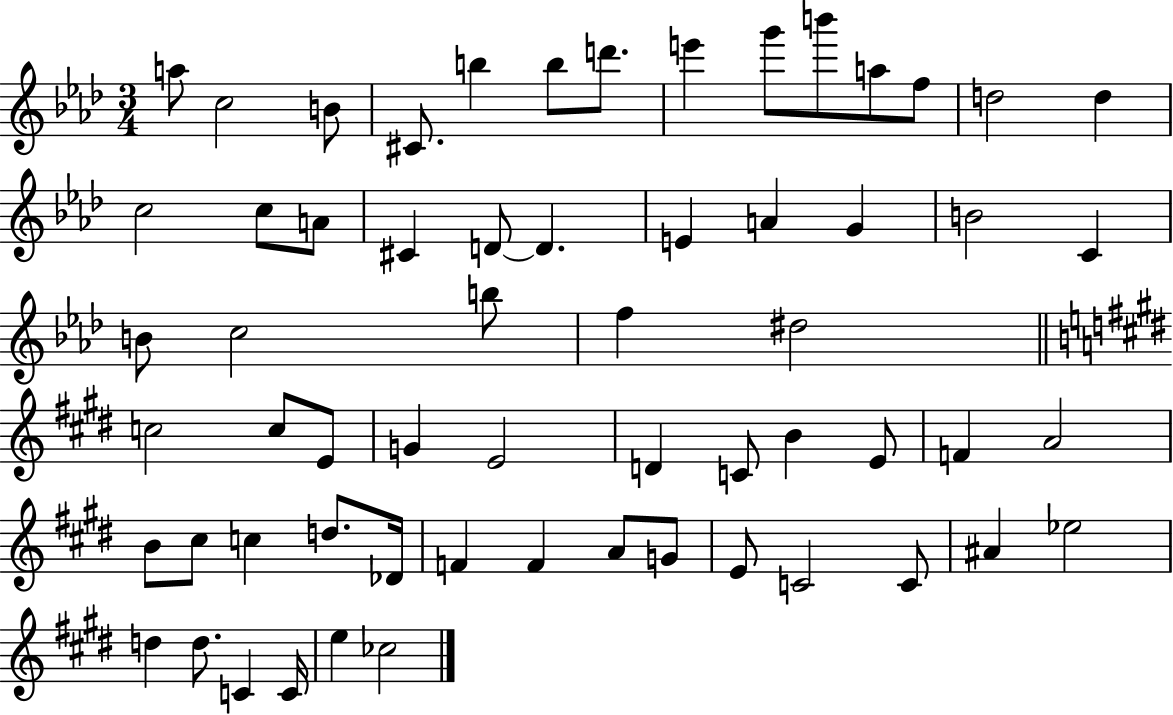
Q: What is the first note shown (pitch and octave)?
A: A5